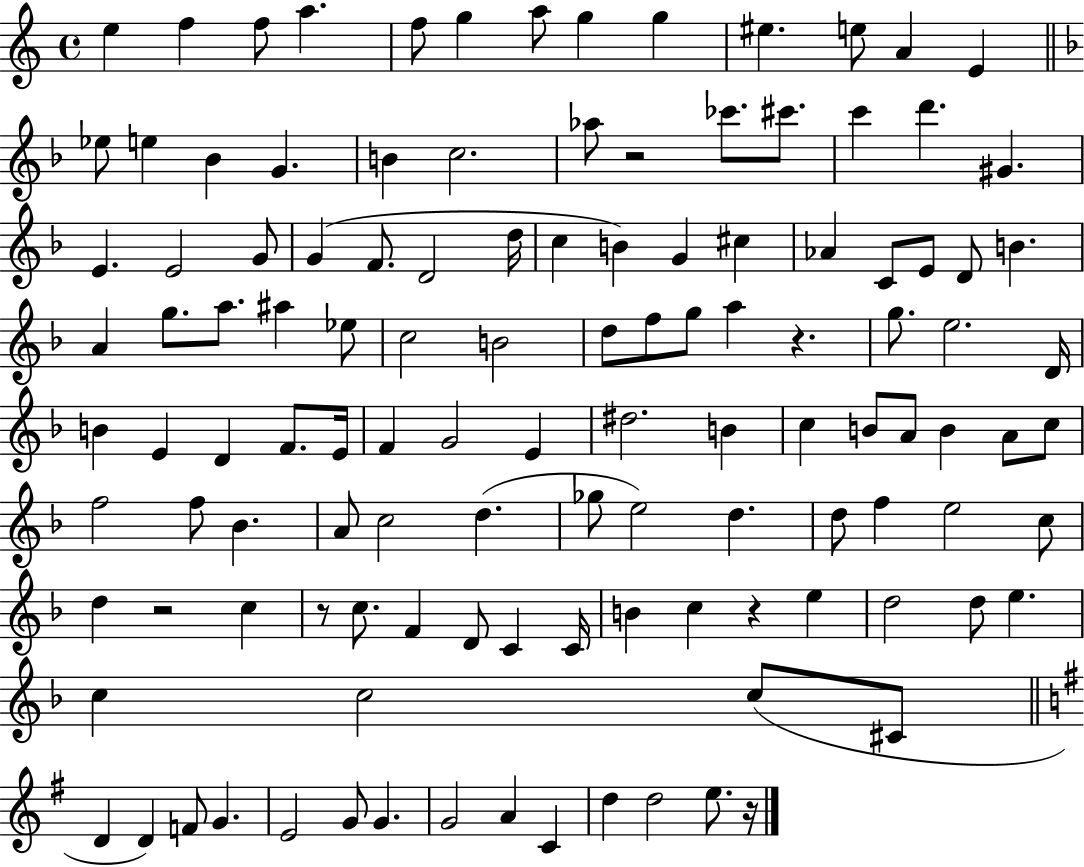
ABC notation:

X:1
T:
M:C
L:1/8
K:C
e2 f2 f a3 | f g2 a g2 g2 | ^e3 =e A2 =E2 ||
K:F
_e =e2 B2 G3 | =B2 c6 | _a z4 _c'3/2 ^c'3/2 | c'2 d'3 ^G3 |
E3 E4 G | (G2 F3/2 D4 d/2 | c2 =B2) G2 ^c2 | _A2 C E D =B3 |
A2 g3/2 a3/2 ^a2 _e | c4 =B4 | d f g a2 z3 | g3/2 e6 D/2 |
=B2 E2 D2 F3/2 E/2 | F2 G4 E2 | ^d6 =B2 | c2 =B A =B2 A c |
f4 f B3 | A c4 (d3 | _g e4) d3 | d f2 e4 c |
d2 z4 c2 | z c3/2 F2 D C2 C/2 | =B2 c2 z2 e2 | d4 d e3 |
c2 c4 (c ^C ||
K:G
D2 D2) =F G3 | E4 G G3 | G4 A2 C2 | d2 d4 e3/2 z/2 |]